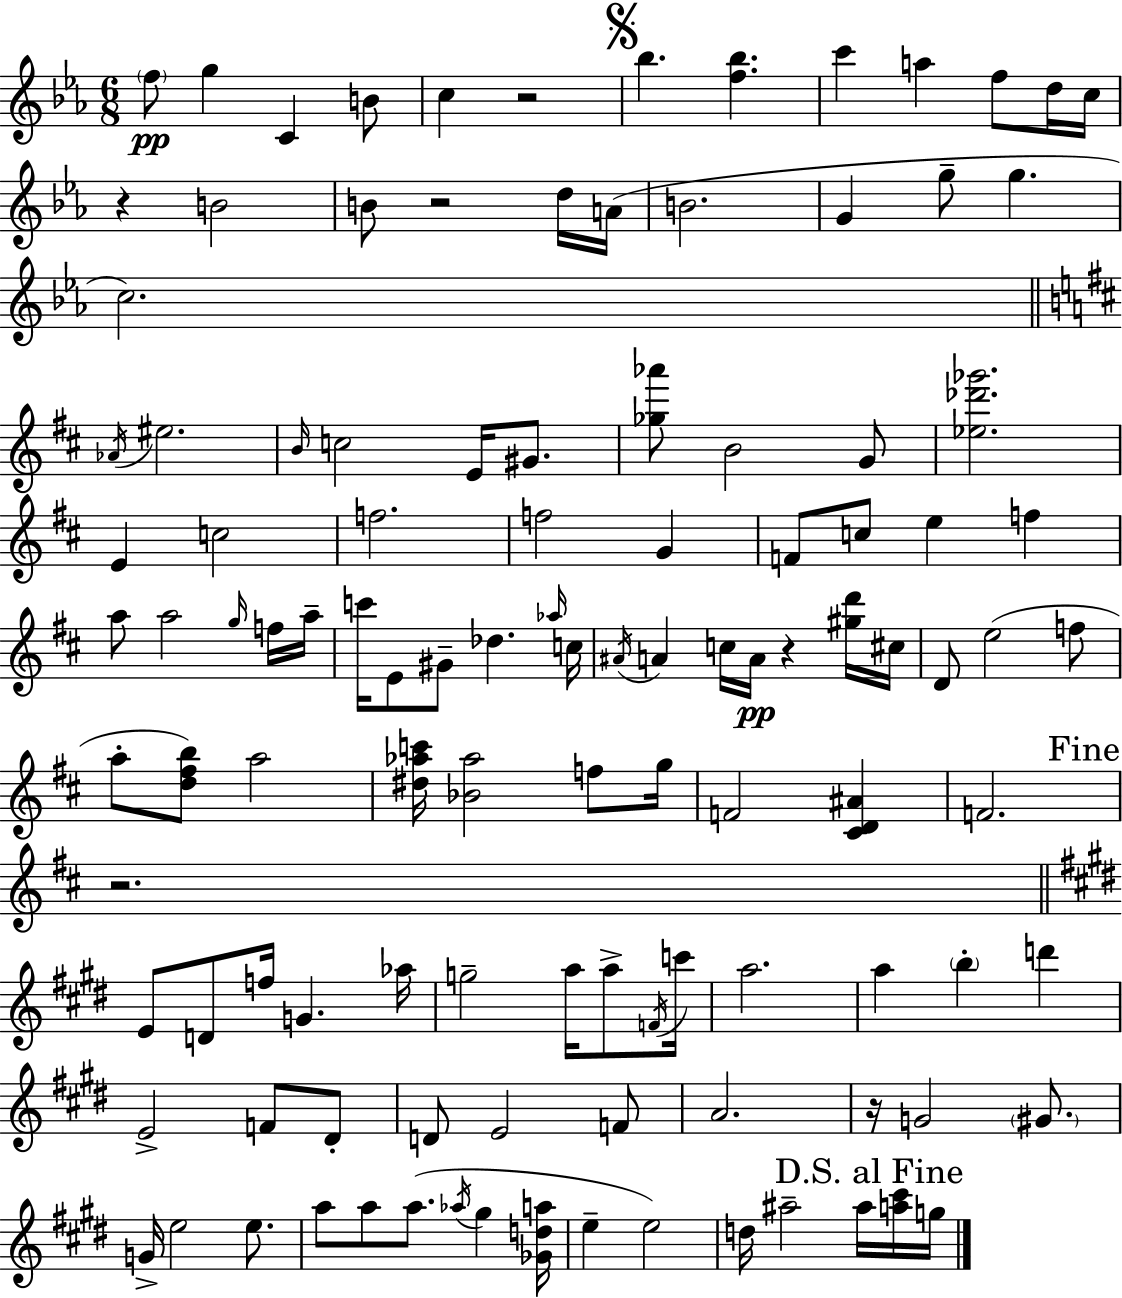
{
  \clef treble
  \numericTimeSignature
  \time 6/8
  \key ees \major
  \parenthesize f''8\pp g''4 c'4 b'8 | c''4 r2 | \mark \markup { \musicglyph "scripts.segno" } bes''4. <f'' bes''>4. | c'''4 a''4 f''8 d''16 c''16 | \break r4 b'2 | b'8 r2 d''16 a'16( | b'2. | g'4 g''8-- g''4. | \break c''2.) | \bar "||" \break \key d \major \acciaccatura { aes'16 } eis''2. | \grace { b'16 } c''2 e'16 gis'8. | <ges'' aes'''>8 b'2 g'8 | <ees'' des''' ges'''>2. | \break e'4 c''2 | f''2. | f''2 g'4 | f'8 c''8 e''4 f''4 | \break a''8 a''2 \grace { g''16 } f''16 a''16-- | c'''16 e'8 gis'8-- des''4. \grace { aes''16 } c''16 | \acciaccatura { ais'16 } a'4 c''16 a'16\pp r4 <gis'' d'''>16 cis''16 | d'8 e''2( f''8 | \break a''8-. <d'' fis'' b''>8) a''2 | <dis'' aes'' c'''>16 <bes' aes''>2 f''8 g''16 | f'2 <cis' d' ais'>4 | f'2. | \break \once \override Score.RehearsalMark.break-visibility = #begin-of-line-invisible \once \override Score.RehearsalMark.self-alignment-X = #RIGHT \mark "Fine" r2. | \bar "||" \break \key e \major e'8 d'8 f''16 g'4. aes''16 | g''2-- a''16 a''8-> \acciaccatura { f'16 } c'''16 | a''2. | a''4 \parenthesize b''4-. d'''4 | \break e'2-> f'8 dis'8-. | d'8 e'2 f'8 | a'2. | r16 g'2 \parenthesize gis'8. | \break g'16-> e''2 e''8. | a''8 a''8 a''8.( \acciaccatura { aes''16 } gis''4 <ges' d'' a''>16 | e''4-- e''2) | d''16 ais''2-- ais''16 <a'' cis'''>16 g''16 | \break \once \override Score.RehearsalMark.break-visibility = #begin-of-line-invisible \once \override Score.RehearsalMark.self-alignment-X = #RIGHT \mark "D.S. al Fine" \bar "|."
}